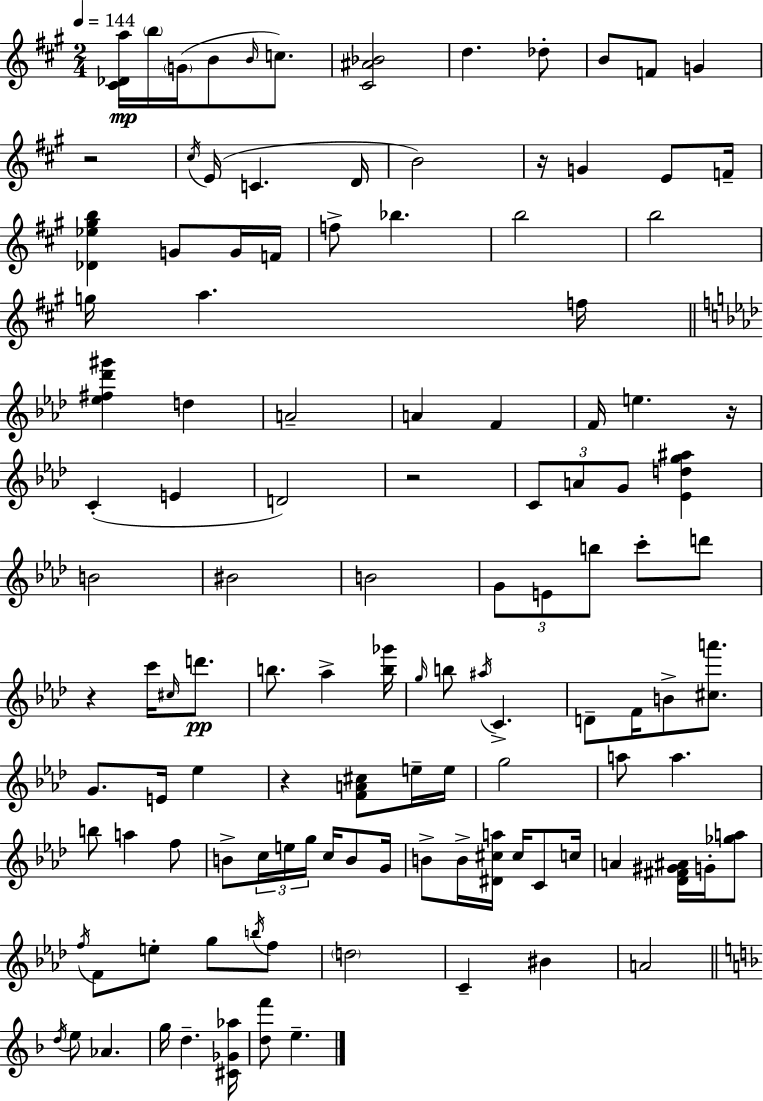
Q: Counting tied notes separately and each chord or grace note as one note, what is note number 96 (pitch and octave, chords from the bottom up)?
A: [Gb5,A5]